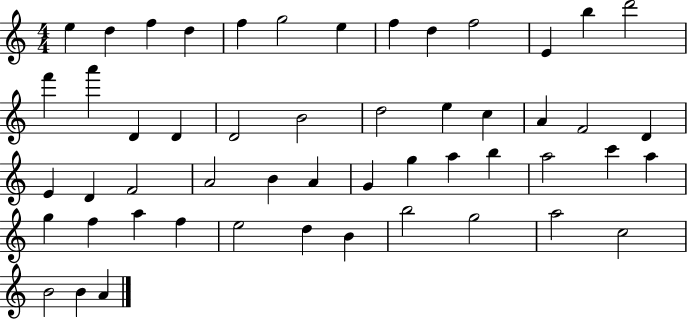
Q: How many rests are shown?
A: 0